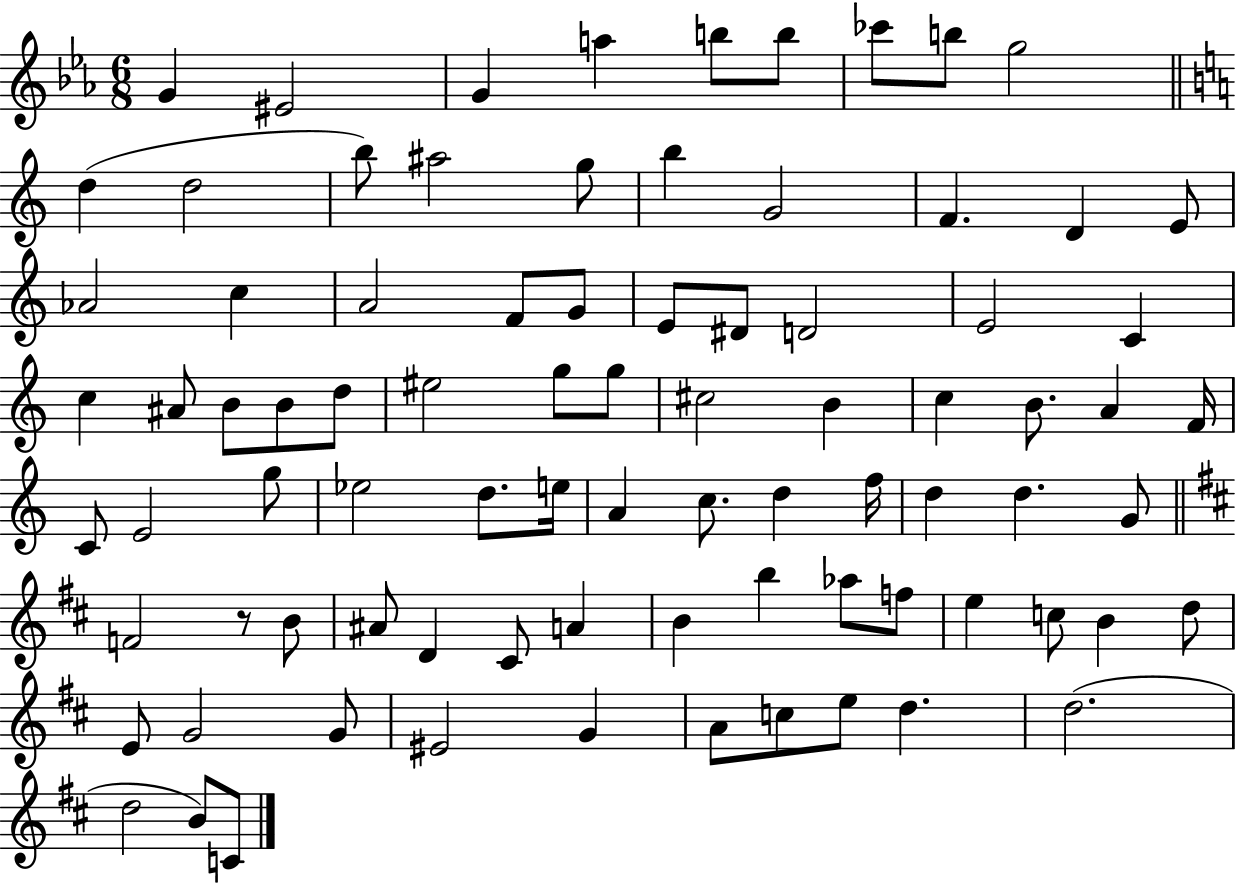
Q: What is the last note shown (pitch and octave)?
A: C4